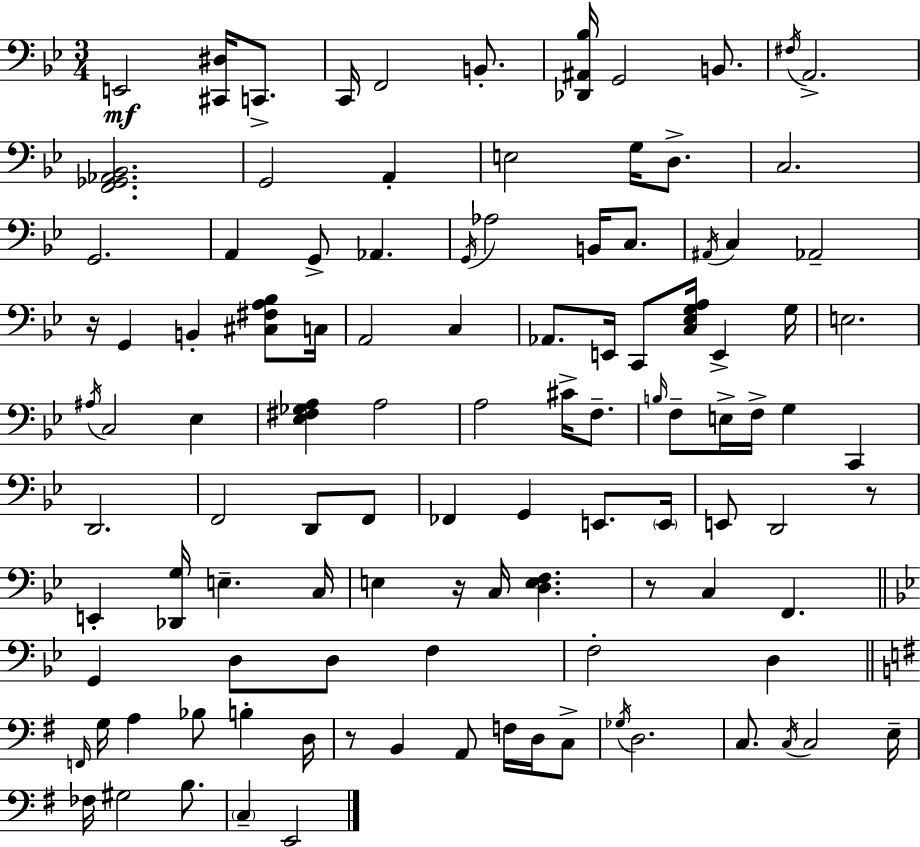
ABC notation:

X:1
T:
M:3/4
L:1/8
K:Bb clef=bass
!mf!=E,,4 [^C,,^D,]/2 !accent!=C,,3/2 | C,,/2 F,,4 .=B,,3/2 | [_D,,^A,,B,]/2 G,,4 =B,,3/2 | {/^F,/2} !accent!A,,6 |
[F,,_G,,_A,,B,,]6 | G,,4 .A,,2 | =E,4 G,/2 !accent!D,3/2 | C,6 |
G,,6 | A,,2 !accent!G,, _A,,3 | {/G,,/2} _A,4 =B,,/2 C,3/2 | {/^A,,/2} C,2 !tenuto!_A,,4 |
z/2 G,,2 .=B,,2 [^C,^F,A,_B,] =C,/2 | A,,4 C,2 | _A,,3/2 =E,,/2 C,, [C,_E,G,=A,]/2 !accent!=E,,2 G,/2 | =E,6 |
{/^A,/2} C,4 E,2 | [E,^F,_G,A,]2 A,4 | A,4 !accent!^C/2 !tenuto!F,3/2 | {=B,/2} !tenuto!F, !accent!=E,/2 !accent!F,/2 G,2 C,,2 |
D,,6 | F,,4 D,, F,, | _F,,2 G,,2 =E,,3/2 =E,,/2 | =E,, D,,4 z |
.=E,,2 [_D,,G,]/2 !tenuto!=E,3 C,/2 | =E,2 z/2 C,/2 [D,=E,F,]3 | z C,2 F,,3 ||
K:Bb clef=bass
G,,2 D, D, F,2 | .F,4 D,2 ||
K:G clef=bass
{=F,,/2} G,/2 A,2 _B, .=B,2 D,/2 | z B,,2 A,, =F,/2 D,/2 !accent!C, | {/_G,/2} D,6 | C,3/2 {/C,/2} C,4 !tenuto!E,/2 |
_F,/2 ^G,4 B,3/2 | !tenuto!C,2 E,,4 |]